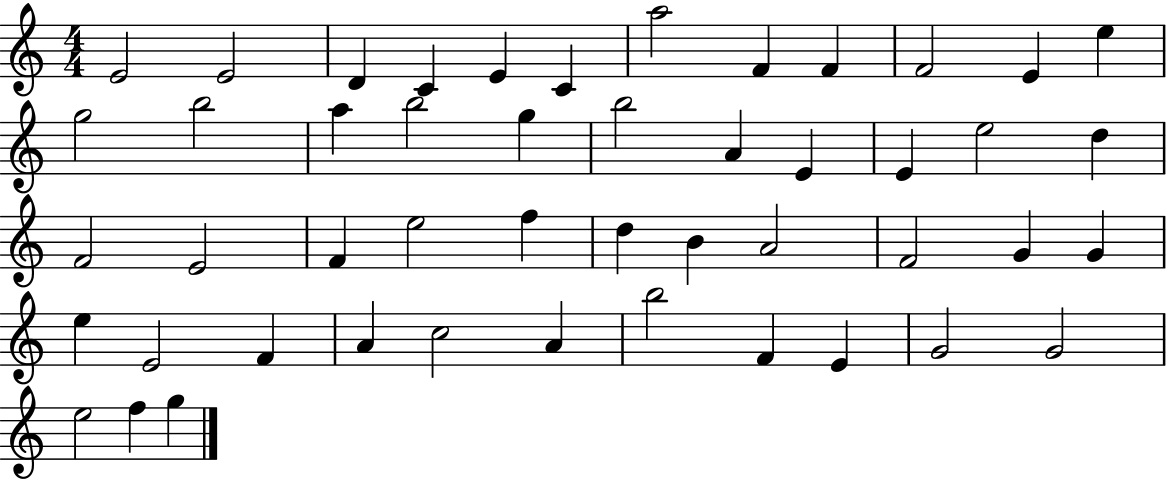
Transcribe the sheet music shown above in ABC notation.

X:1
T:
M:4/4
L:1/8
K:C
E4 E4 | D2 C2 E2 C2 | a4 F2 F2 | F4 E2 e2 |
g4 b4 | a2 b4 g2 | b4 A2 E2 | E2 e4 d2 |
F4 E4 | F2 e4 f2 | d2 B2 A4 | F4 G2 G2 |
e2 E4 F2 | A2 c4 A2 | b4 F2 E2 | G4 G4 |
e4 f2 g2 |]